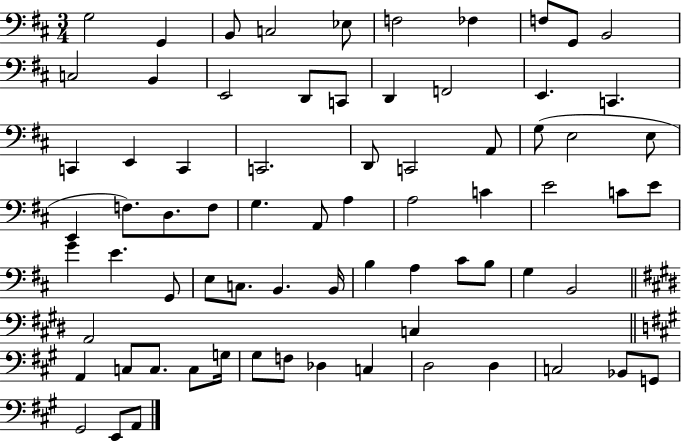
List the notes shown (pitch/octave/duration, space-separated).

G3/h G2/q B2/e C3/h Eb3/e F3/h Fb3/q F3/e G2/e B2/h C3/h B2/q E2/h D2/e C2/e D2/q F2/h E2/q. C2/q. C2/q E2/q C2/q C2/h. D2/e C2/h A2/e G3/e E3/h E3/e E2/q F3/e. D3/e. F3/e G3/q. A2/e A3/q A3/h C4/q E4/h C4/e E4/e G4/q E4/q. G2/e E3/e C3/e. B2/q. B2/s B3/q A3/q C#4/e B3/e G3/q B2/h A2/h C3/q A2/q C3/e C3/e. C3/e G3/s G#3/e F3/e Db3/q C3/q D3/h D3/q C3/h Bb2/e G2/e G#2/h E2/e A2/e